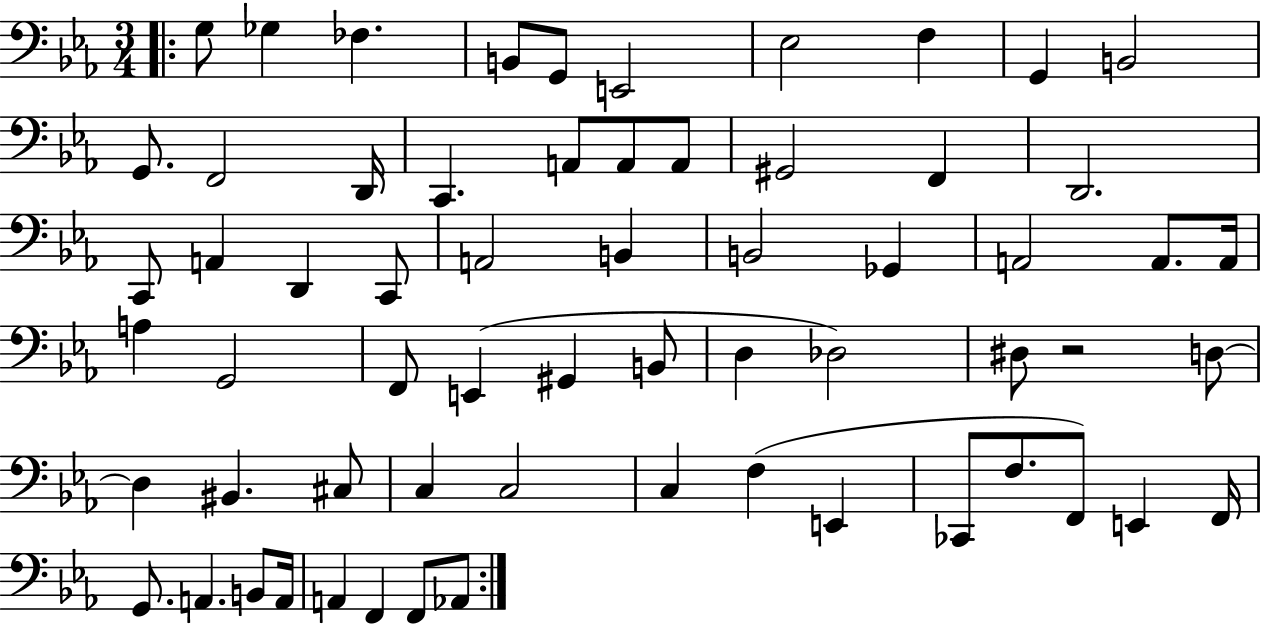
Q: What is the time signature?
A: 3/4